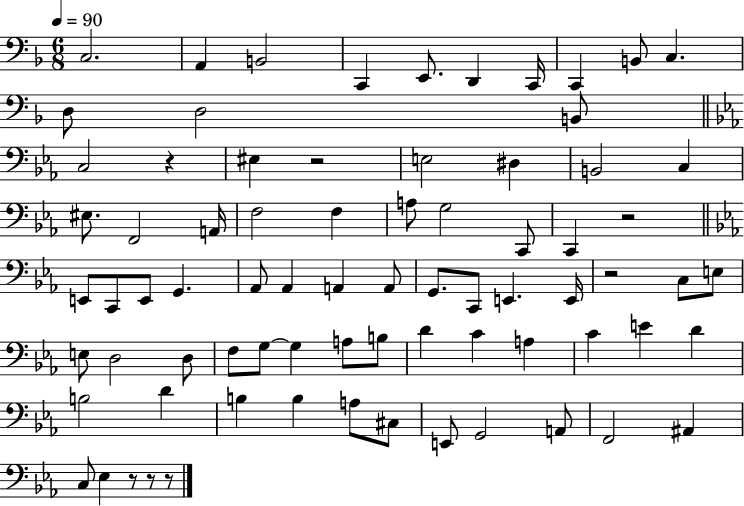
{
  \clef bass
  \numericTimeSignature
  \time 6/8
  \key f \major
  \tempo 4 = 90
  c2. | a,4 b,2 | c,4 e,8. d,4 c,16 | c,4 b,8 c4. | \break d8 d2 b,8 | \bar "||" \break \key ees \major c2 r4 | eis4 r2 | e2 dis4 | b,2 c4 | \break eis8. f,2 a,16 | f2 f4 | a8 g2 c,8 | c,4 r2 | \break \bar "||" \break \key ees \major e,8 c,8 e,8 g,4. | aes,8 aes,4 a,4 a,8 | g,8. c,8 e,4. e,16 | r2 c8 e8 | \break e8 d2 d8 | f8 g8~ g4 a8 b8 | d'4 c'4 a4 | c'4 e'4 d'4 | \break b2 d'4 | b4 b4 a8 cis8 | e,8 g,2 a,8 | f,2 ais,4 | \break c8 ees4 r8 r8 r8 | \bar "|."
}